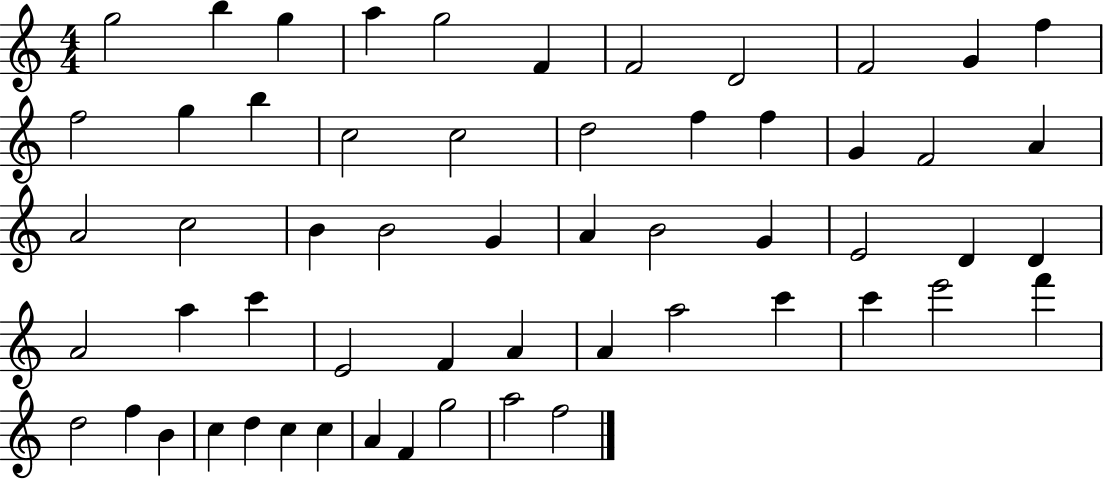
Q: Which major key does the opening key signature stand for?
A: C major